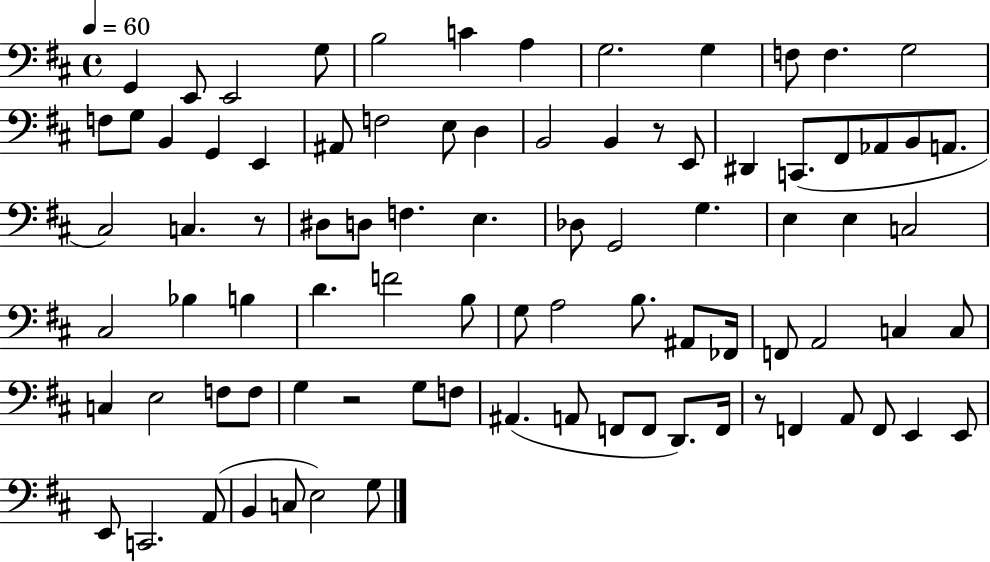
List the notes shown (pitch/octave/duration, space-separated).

G2/q E2/e E2/h G3/e B3/h C4/q A3/q G3/h. G3/q F3/e F3/q. G3/h F3/e G3/e B2/q G2/q E2/q A#2/e F3/h E3/e D3/q B2/h B2/q R/e E2/e D#2/q C2/e. F#2/e Ab2/e B2/e A2/e. C#3/h C3/q. R/e D#3/e D3/e F3/q. E3/q. Db3/e G2/h G3/q. E3/q E3/q C3/h C#3/h Bb3/q B3/q D4/q. F4/h B3/e G3/e A3/h B3/e. A#2/e Fb2/s F2/e A2/h C3/q C3/e C3/q E3/h F3/e F3/e G3/q R/h G3/e F3/e A#2/q. A2/e F2/e F2/e D2/e. F2/s R/e F2/q A2/e F2/e E2/q E2/e E2/e C2/h. A2/e B2/q C3/e E3/h G3/e